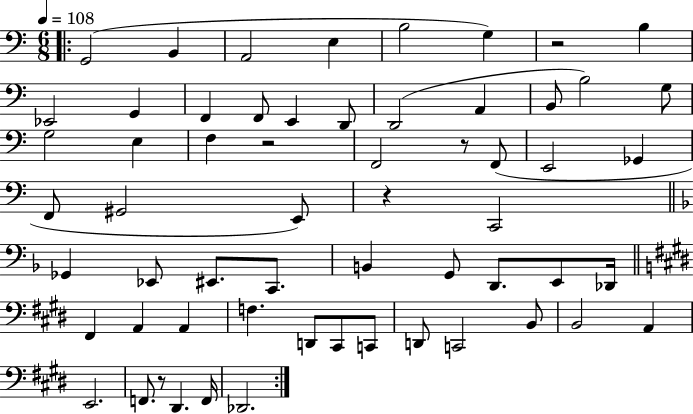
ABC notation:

X:1
T:
M:6/8
L:1/8
Q:1/4=108
K:C clef=bass
|: (G,,4 B,,2 | A,,4 E,2 | B,4 G,2) | z4 B,2 |
_E,,4 G,,2 | F,,2 F,, E,,2 D,, | (D,,4 A,,2 | B,, B,4) G, |
G,4 E,2 | F,2 z4 | F,,4 z (F,, | E,,4 _G,,2 |
F,, ^G,,4 E,,) | z2 C,,4 ||
K:F clef=bass
_G,,2 _E,, ^E,,3/2 C,,3/2 | =B,,2 G,, D,,3/2 E,, _D,,/2 ||
K:E clef=bass
F,,2 A,,2 A,,2 | =F,3 =D,, C,, =C,, | =D,, =C,,4 B,, | B,,4 A,,2 |
E,,6 | =F,,3/2 z D,,3 =F,,/2 | _D,,6 :|